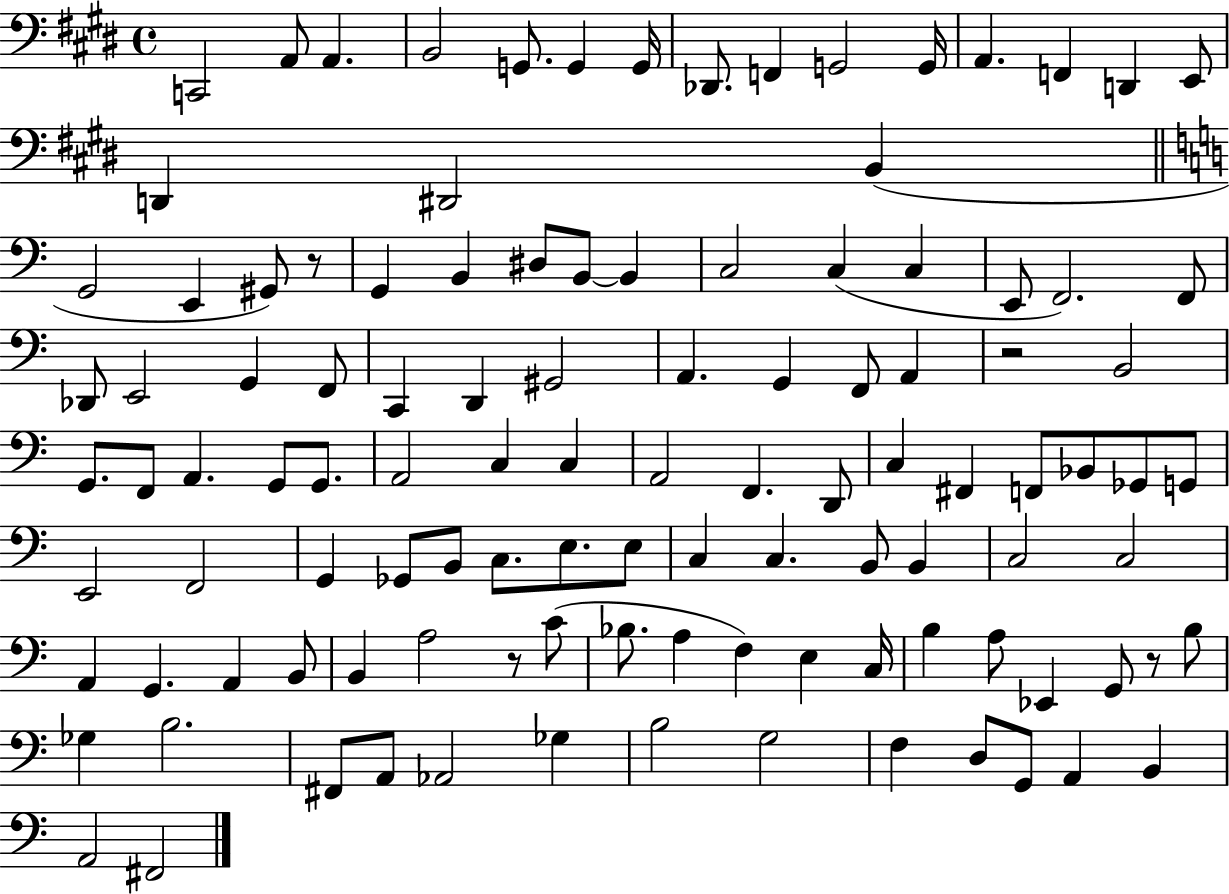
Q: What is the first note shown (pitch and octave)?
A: C2